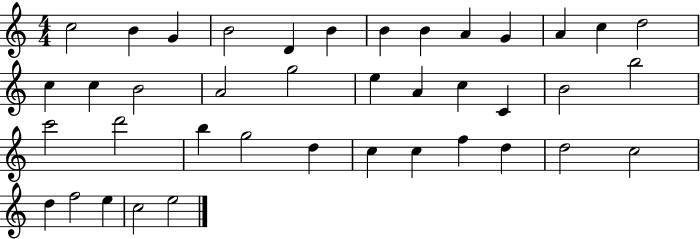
C5/h B4/q G4/q B4/h D4/q B4/q B4/q B4/q A4/q G4/q A4/q C5/q D5/h C5/q C5/q B4/h A4/h G5/h E5/q A4/q C5/q C4/q B4/h B5/h C6/h D6/h B5/q G5/h D5/q C5/q C5/q F5/q D5/q D5/h C5/h D5/q F5/h E5/q C5/h E5/h